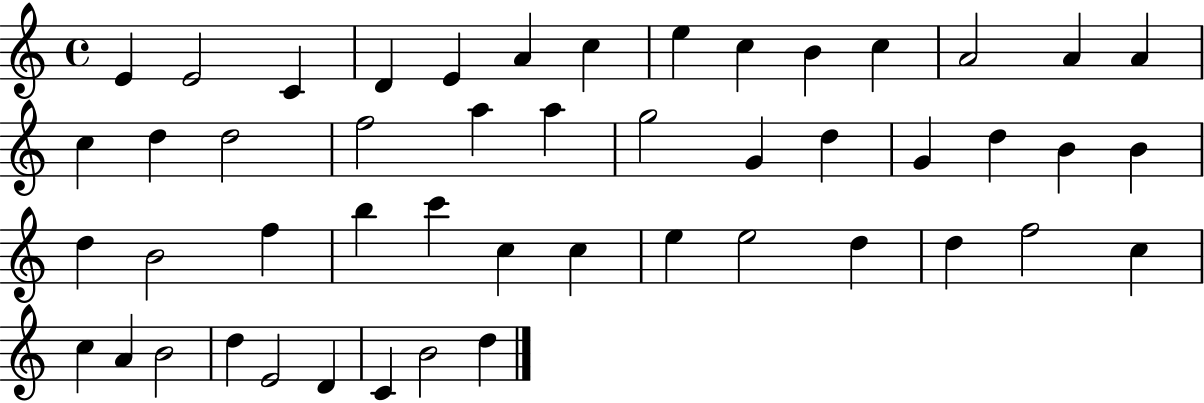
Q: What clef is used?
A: treble